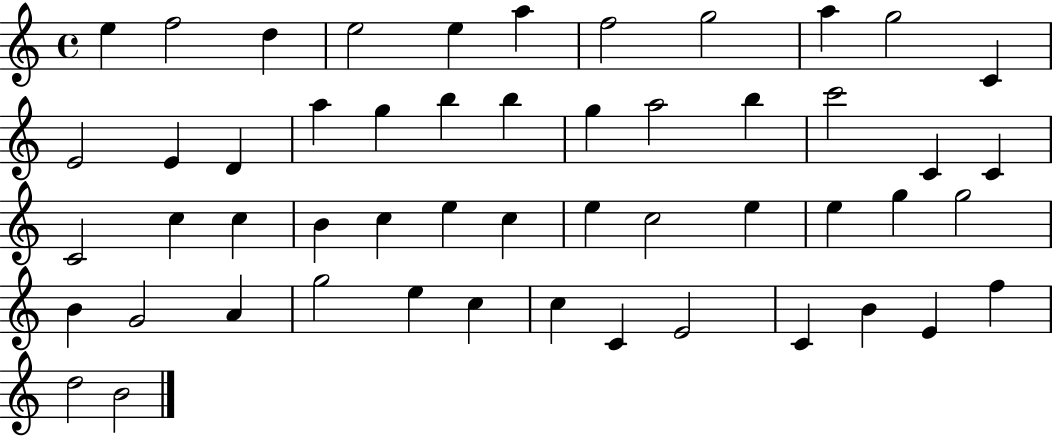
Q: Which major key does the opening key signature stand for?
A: C major